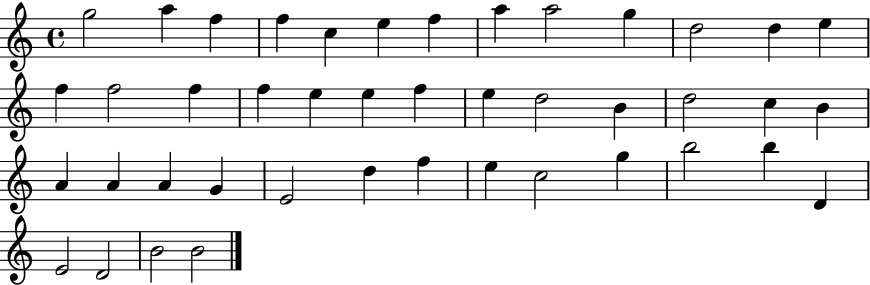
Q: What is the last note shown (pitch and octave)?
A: B4